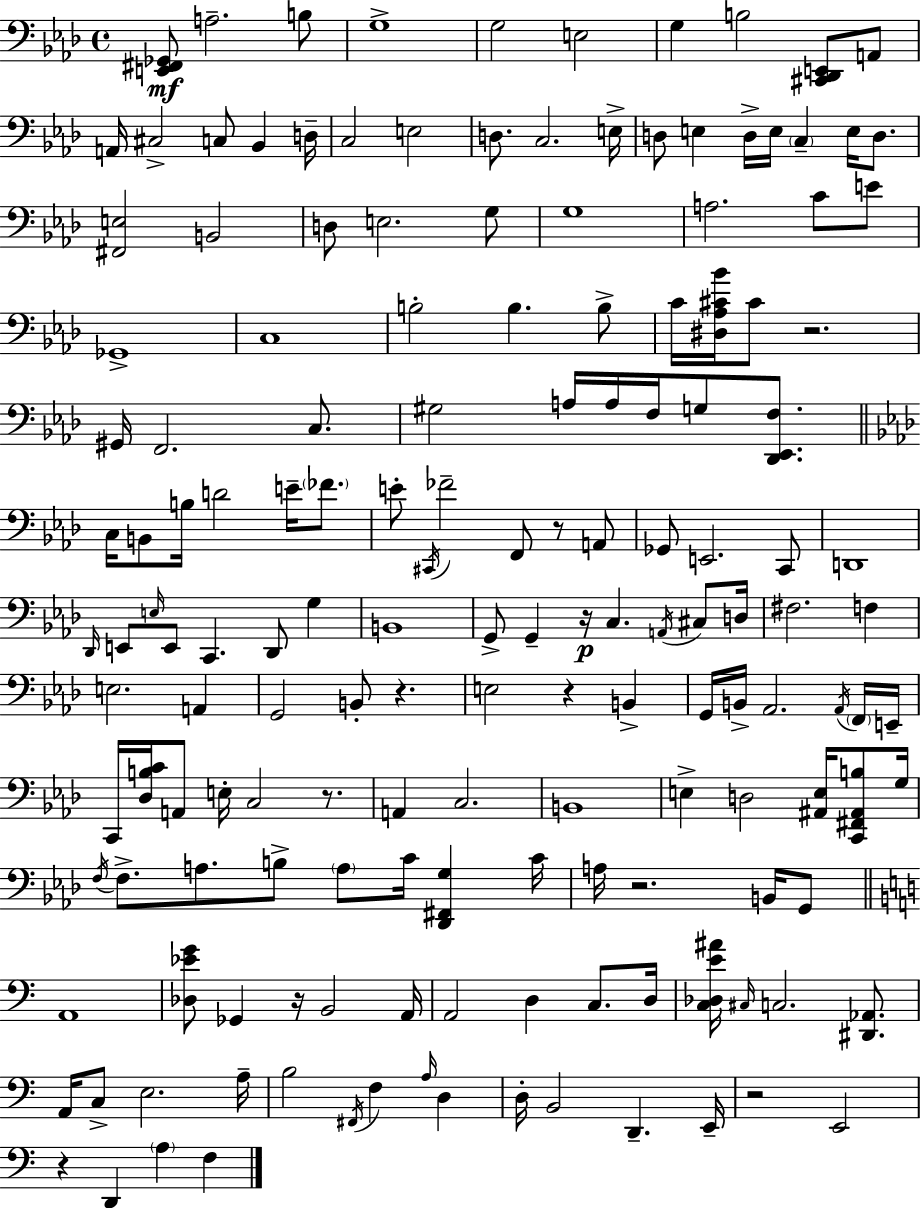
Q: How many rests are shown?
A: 10